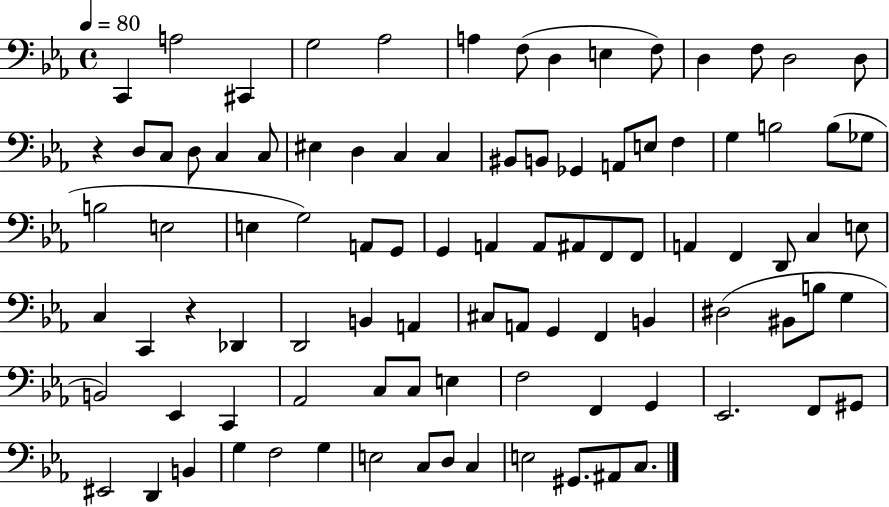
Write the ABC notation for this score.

X:1
T:
M:C
L:1/8
Q:1/4=80
K:Eb clef=bass
C,,2 =A,4 ^C,,2 | G,4 A,4 | =A,2 (F, D,2 =E,2 F,) | D,2 F, D,4 D, |
z2 D, C, D, C,2 C, | ^E,2 D,2 C,2 C,2 | ^B,, =B,, _G,,2 =A,, =E, F,2 | G,2 =B,4 (=B, _G, |
=B,4 =E,4 | =E,2 G,4) =A,, G,, | G,,2 =A,,2 =A,, ^A,, F,, F,, | =A,,2 F,,2 D,, C,2 =E, |
C,2 C,,2 z2 _D,,2 | D,,4 =B,,2 =A,,2 | ^C, =A,, G,,2 F,,2 =B,,2 | (^D,4 ^B,, =B, G,2 |
=B,,4) E,,2 C,,2 | A,,4 C, C, =E,2 | F,4 F,,2 G,,2 | E,,6 F,, ^G,, |
^E,,4 D,,2 =B,,2 | G,2 F,4 G,2 | =E,4 C, D, C,2 | =E,4 ^G,,3/2 ^A,, C,3/2 |]